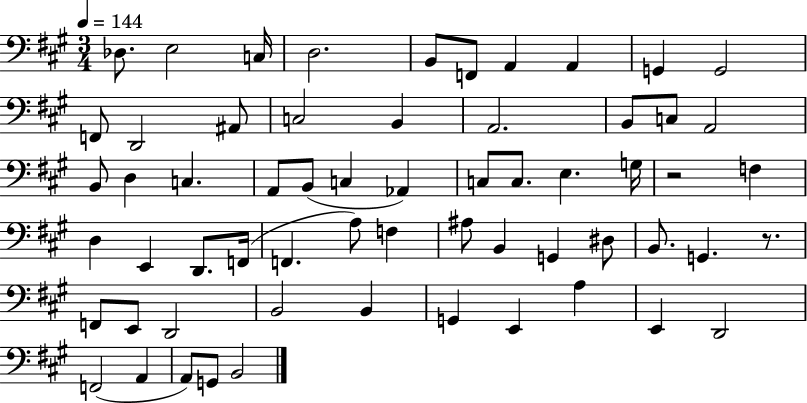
Db3/e. E3/h C3/s D3/h. B2/e F2/e A2/q A2/q G2/q G2/h F2/e D2/h A#2/e C3/h B2/q A2/h. B2/e C3/e A2/h B2/e D3/q C3/q. A2/e B2/e C3/q Ab2/q C3/e C3/e. E3/q. G3/s R/h F3/q D3/q E2/q D2/e. F2/s F2/q. A3/e F3/q A#3/e B2/q G2/q D#3/e B2/e. G2/q. R/e. F2/e E2/e D2/h B2/h B2/q G2/q E2/q A3/q E2/q D2/h F2/h A2/q A2/e G2/e B2/h